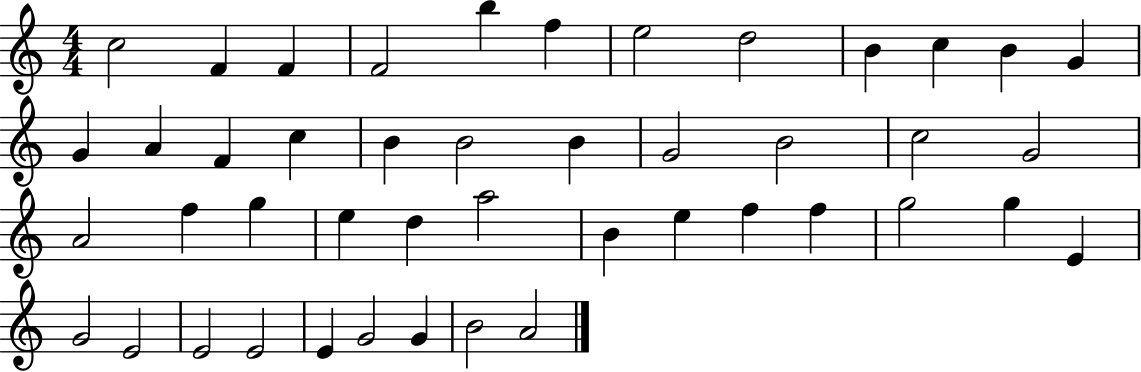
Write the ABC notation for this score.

X:1
T:
M:4/4
L:1/8
K:C
c4 F2 F2 | F4 b2 f2 | e4 d4 | B2 c2 B2 G2 |
G2 A2 F2 c2 | B2 B4 B2 | G4 B4 | c4 G4 |
A4 f2 g2 | e2 d2 a4 | B2 e2 f2 f2 | g4 g2 E2 |
G4 E4 | E4 E4 | E2 G4 G2 | B4 A4 |]